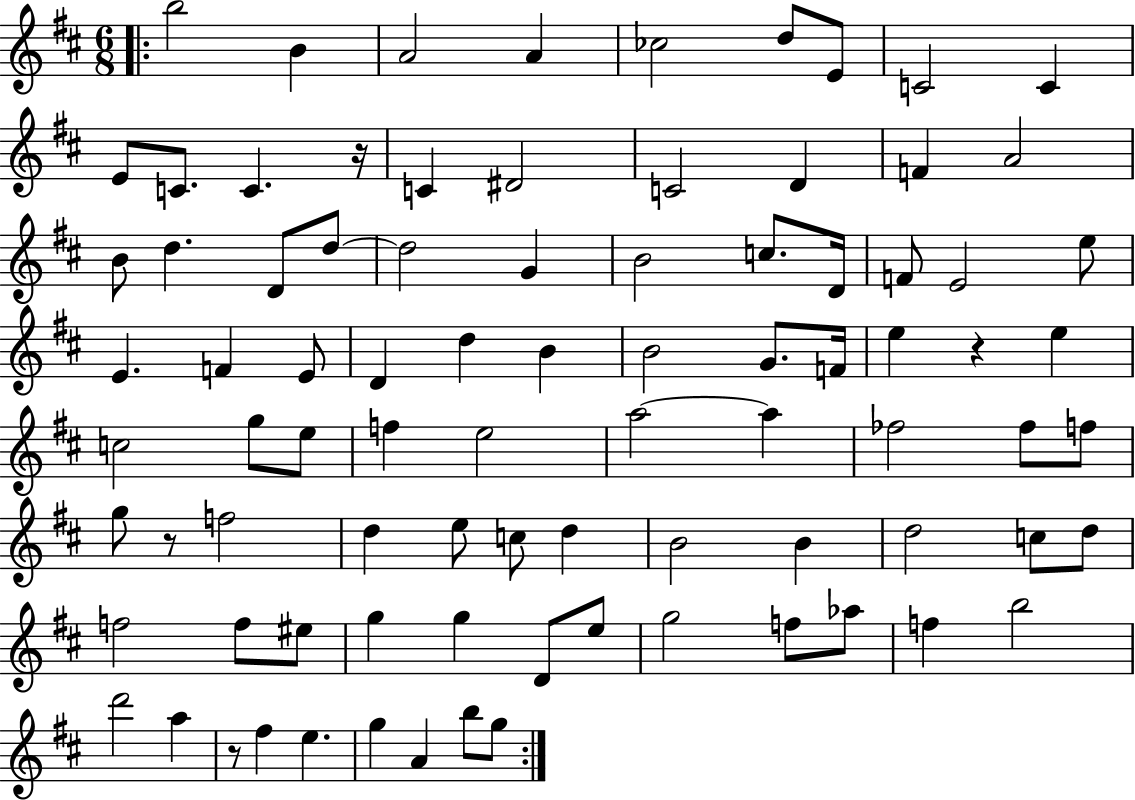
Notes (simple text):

B5/h B4/q A4/h A4/q Cb5/h D5/e E4/e C4/h C4/q E4/e C4/e. C4/q. R/s C4/q D#4/h C4/h D4/q F4/q A4/h B4/e D5/q. D4/e D5/e D5/h G4/q B4/h C5/e. D4/s F4/e E4/h E5/e E4/q. F4/q E4/e D4/q D5/q B4/q B4/h G4/e. F4/s E5/q R/q E5/q C5/h G5/e E5/e F5/q E5/h A5/h A5/q Fb5/h Fb5/e F5/e G5/e R/e F5/h D5/q E5/e C5/e D5/q B4/h B4/q D5/h C5/e D5/e F5/h F5/e E#5/e G5/q G5/q D4/e E5/e G5/h F5/e Ab5/e F5/q B5/h D6/h A5/q R/e F#5/q E5/q. G5/q A4/q B5/e G5/e